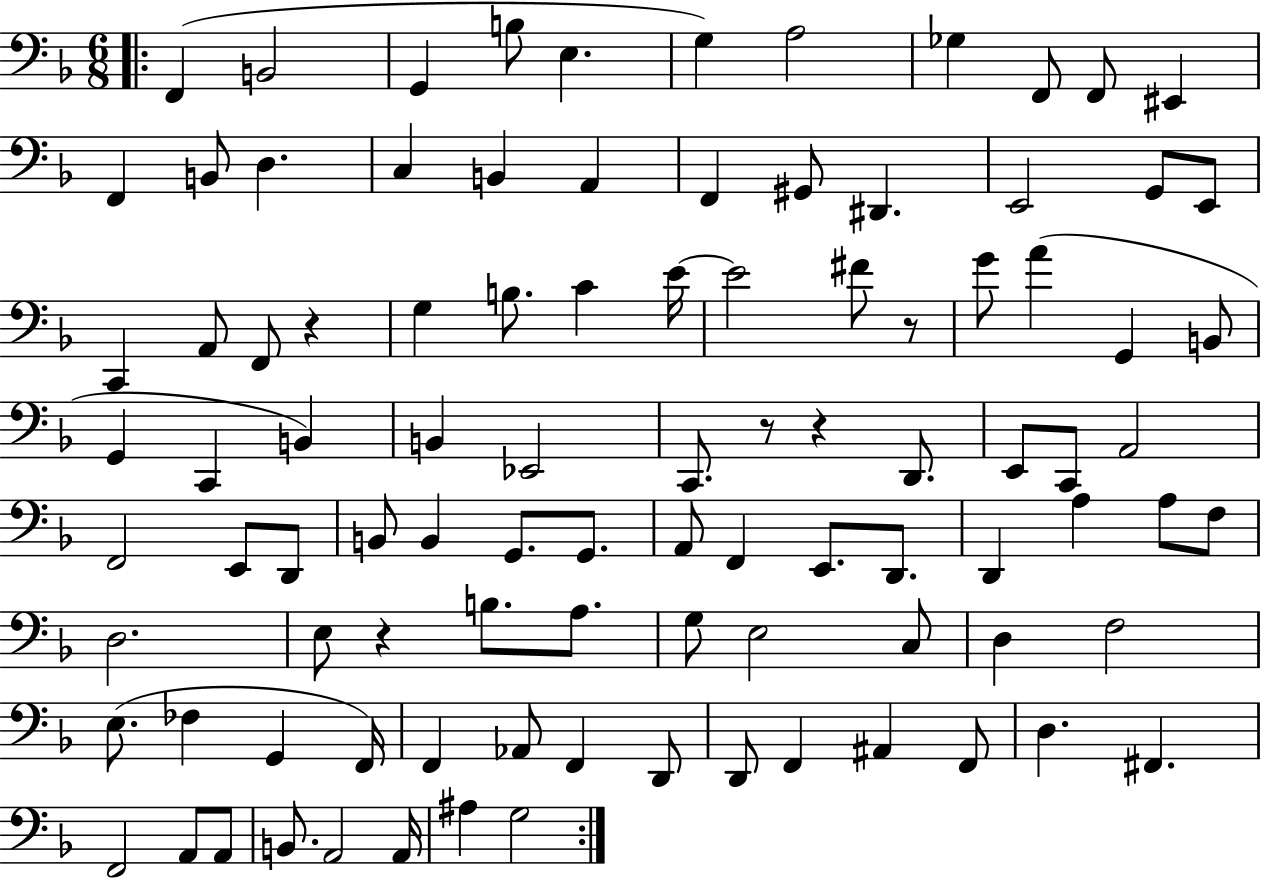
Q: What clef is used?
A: bass